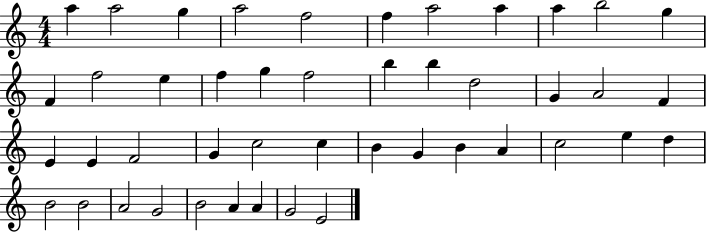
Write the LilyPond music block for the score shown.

{
  \clef treble
  \numericTimeSignature
  \time 4/4
  \key c \major
  a''4 a''2 g''4 | a''2 f''2 | f''4 a''2 a''4 | a''4 b''2 g''4 | \break f'4 f''2 e''4 | f''4 g''4 f''2 | b''4 b''4 d''2 | g'4 a'2 f'4 | \break e'4 e'4 f'2 | g'4 c''2 c''4 | b'4 g'4 b'4 a'4 | c''2 e''4 d''4 | \break b'2 b'2 | a'2 g'2 | b'2 a'4 a'4 | g'2 e'2 | \break \bar "|."
}